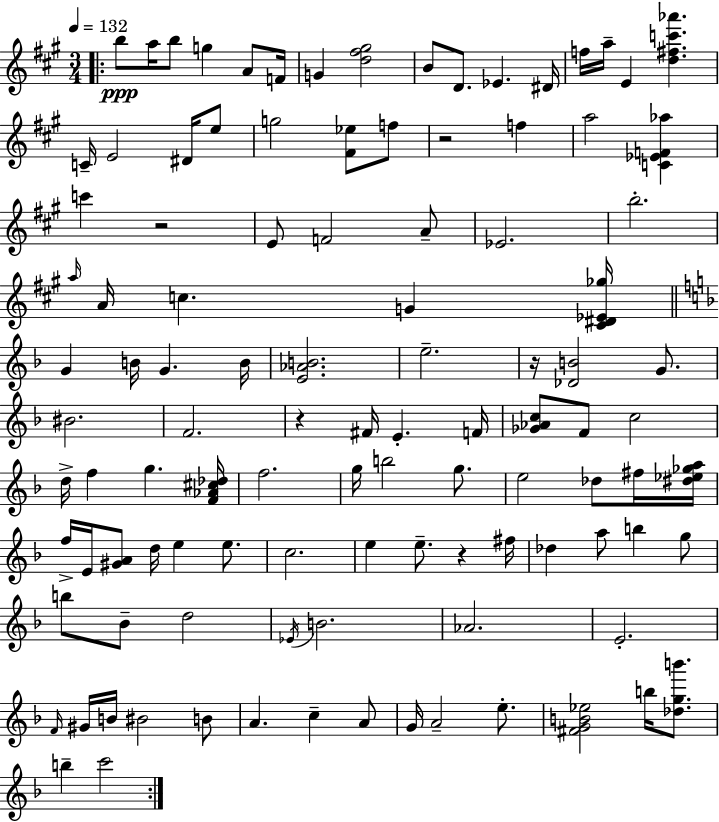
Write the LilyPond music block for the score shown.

{
  \clef treble
  \numericTimeSignature
  \time 3/4
  \key a \major
  \tempo 4 = 132
  \repeat volta 2 { \bar ".|:" b''8\ppp a''16 b''8 g''4 a'8 f'16 | g'4 <d'' fis'' gis''>2 | b'8 d'8. ees'4. dis'16 | f''16 a''16-- e'4 <d'' fis'' c''' aes'''>4. | \break c'16-- e'2 dis'16 e''8 | g''2 <fis' ees''>8 f''8 | r2 f''4 | a''2 <c' ees' f' aes''>4 | \break c'''4 r2 | e'8 f'2 a'8-- | ees'2. | b''2.-. | \break \grace { a''16 } a'16 c''4. g'4 <cis' dis' ees' ges''>16 | \bar "||" \break \key f \major g'4 b'16 g'4. b'16 | <e' aes' b'>2. | e''2.-- | r16 <des' b'>2 g'8. | \break bis'2. | f'2. | r4 fis'16 e'4.-. f'16 | <ges' aes' c''>8 f'8 c''2 | \break d''16-> f''4 g''4. <f' aes' cis'' des''>16 | f''2. | g''16 b''2 g''8. | e''2 des''8 fis''16 <dis'' ees'' ges'' a''>16 | \break f''16-> e'16 <gis' a'>8 d''16 e''4 e''8. | c''2. | e''4 e''8.-- r4 fis''16 | des''4 a''8 b''4 g''8 | \break b''8 bes'8-- d''2 | \acciaccatura { ees'16 } b'2. | aes'2. | e'2.-. | \break \grace { f'16 } gis'16 b'16 bis'2 b'8 | a'4. c''4-- a'8 | g'16 a'2-- e''8.-. | <fis' g' b' ees''>2 b''16 <des'' g'' b'''>8. | \break b''4-- c'''2 | }
}